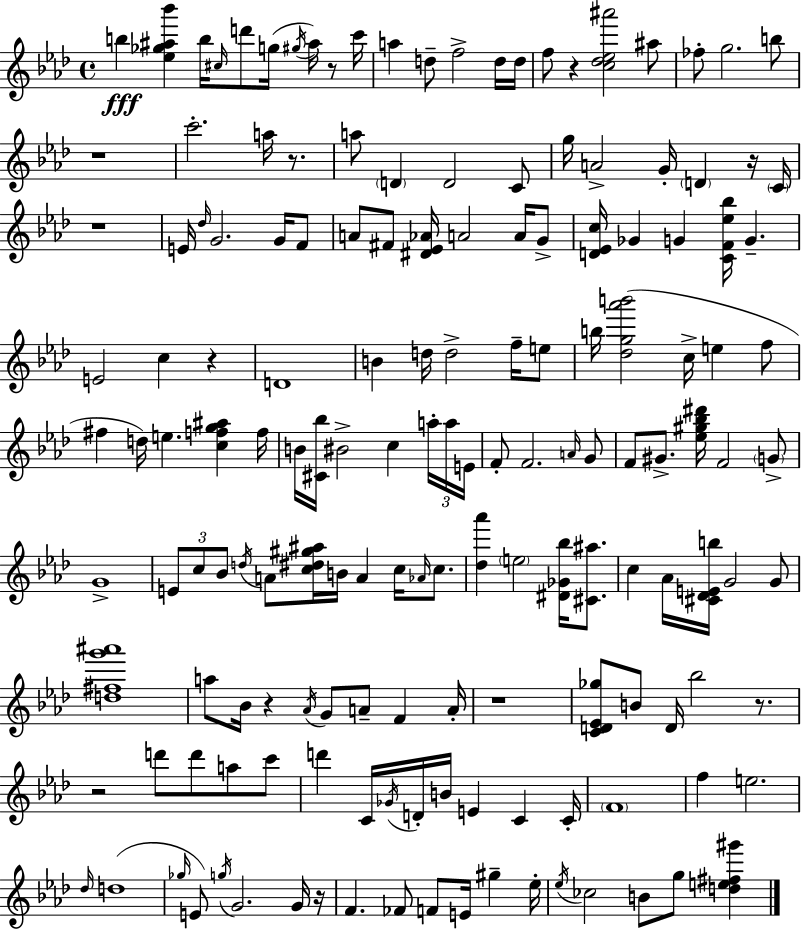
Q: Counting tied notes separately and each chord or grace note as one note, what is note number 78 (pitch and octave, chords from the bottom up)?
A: G#4